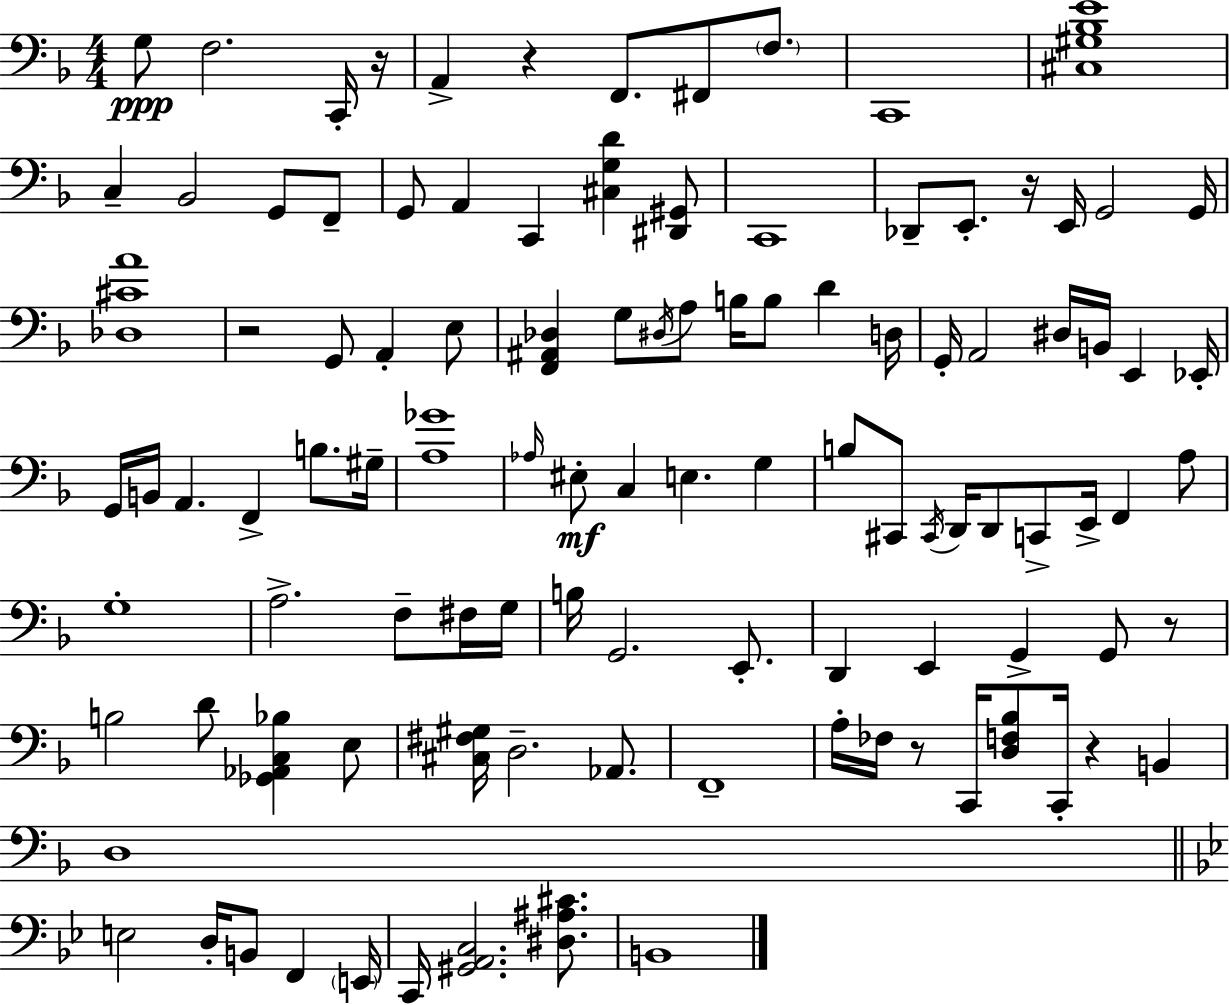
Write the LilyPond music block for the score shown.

{
  \clef bass
  \numericTimeSignature
  \time 4/4
  \key d \minor
  g8\ppp f2. c,16-. r16 | a,4-> r4 f,8. fis,8 \parenthesize f8. | c,1 | <cis gis bes e'>1 | \break c4-- bes,2 g,8 f,8-- | g,8 a,4 c,4 <cis g d'>4 <dis, gis,>8 | c,1 | des,8-- e,8.-. r16 e,16 g,2 g,16 | \break <des cis' a'>1 | r2 g,8 a,4-. e8 | <f, ais, des>4 g8 \acciaccatura { dis16 } a8 b16 b8 d'4 d16 | g,16-. a,2 dis16 b,16 e,4 ees,16-. | \break g,16 b,16 a,4. f,4-> b8. gis16-- | <a ges'>1 | \grace { aes16 }\mf eis8-. c4 e4. g4 | b8 cis,8 \acciaccatura { cis,16 } d,16 d,8 c,8-> e,16-> f,4 a8 | \break g1-. | a2.-> f8-- fis16 g16 | b16 g,2. e,8.-. | d,4 e,4 g,4-> g,8 r8 | \break b2 d'8 <ges, aes, c bes>4 e8 | <cis fis gis>16 d2.-- aes,8. | f,1-- | a16-. fes16 r8 c,16 <d f bes>8 c,16-. r4 b,4 | \break d1 | \bar "||" \break \key bes \major e2 d16-. b,8 f,4 \parenthesize e,16 | c,16 <gis, a, c>2. <dis ais cis'>8. | b,1 | \bar "|."
}